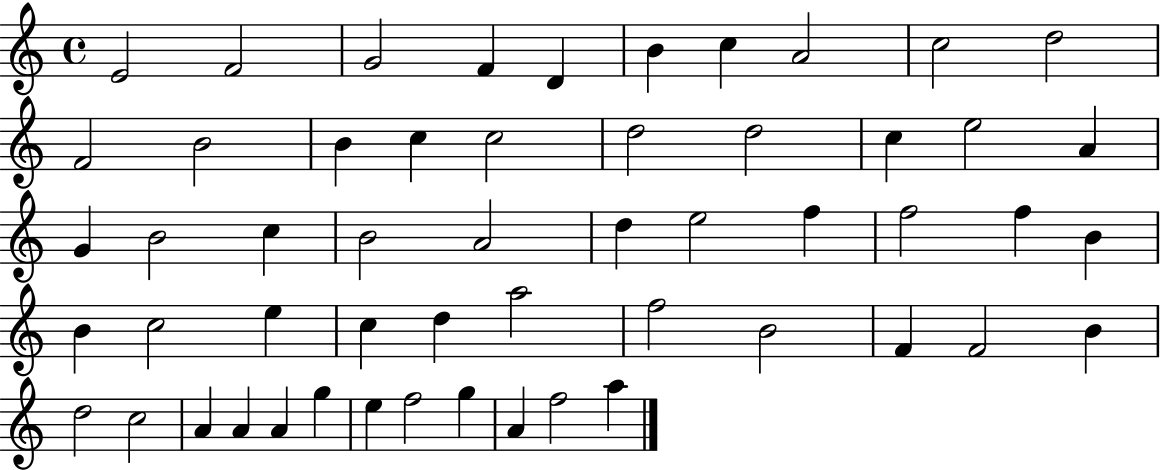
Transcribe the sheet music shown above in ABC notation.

X:1
T:
M:C
L:1/8
K:C
E4 F4 | G4 F2 D2 | B2 c2 A4 | c4 d4 |
F4 B4 | B2 c2 c4 | d4 d4 | c2 e4 A2 |
G2 B4 c2 | B4 A4 | d2 e4 f2 | f4 f2 B2 |
B2 c4 e2 | c2 d2 a4 | f4 B4 | F2 F4 B2 |
d4 c4 | A2 A2 A2 g2 | e2 f4 g2 | A2 f4 a2 |]